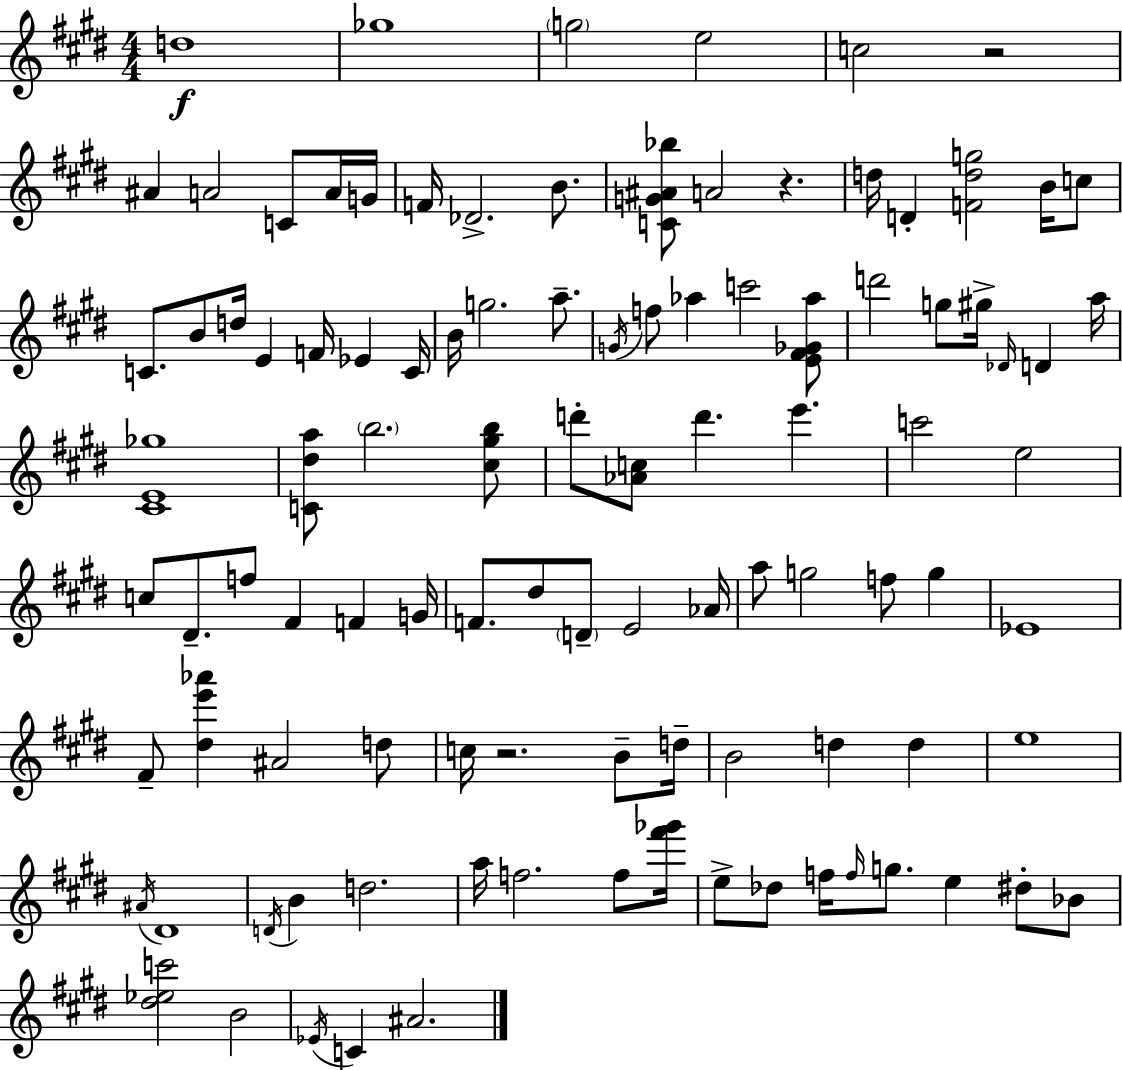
{
  \clef treble
  \numericTimeSignature
  \time 4/4
  \key e \major
  d''1\f | ges''1 | \parenthesize g''2 e''2 | c''2 r2 | \break ais'4 a'2 c'8 a'16 g'16 | f'16 des'2.-> b'8. | <c' g' ais' bes''>8 a'2 r4. | d''16 d'4-. <f' d'' g''>2 b'16 c''8 | \break c'8. b'8 d''16 e'4 f'16 ees'4 c'16 | b'16 g''2. a''8.-- | \acciaccatura { g'16 } f''8 aes''4 c'''2 <e' fis' ges' aes''>8 | d'''2 g''8 gis''16-> \grace { des'16 } d'4 a''16 | \break <cis' e' ges''>1 | <c' dis'' a''>8 \parenthesize b''2. <cis'' gis'' b''>8 | d'''8-. <aes' c''>8 d'''4. e'''4. | c'''2 e''2 | \break c''8 dis'8.-- f''8 fis'4 f'4 g'16 | f'8. dis''8 \parenthesize d'8-- e'2 aes'16 | a''8 g''2 f''8 g''4 | ees'1 | \break fis'8-- <dis'' e''' aes'''>4 ais'2 d''8 | c''16 r2. b'8-- d''16-- | b'2 d''4 d''4 | e''1 | \break \acciaccatura { ais'16 } dis'1 | \acciaccatura { d'16 } b'4 d''2. | a''16 f''2. f''8 <fis''' ges'''>16 | e''8-> des''8 f''16 \grace { f''16 } g''8. e''4 dis''8-. bes'8 | \break <dis'' ees'' c'''>2 b'2 | \acciaccatura { ees'16 } c'4 ais'2. | \bar "|."
}